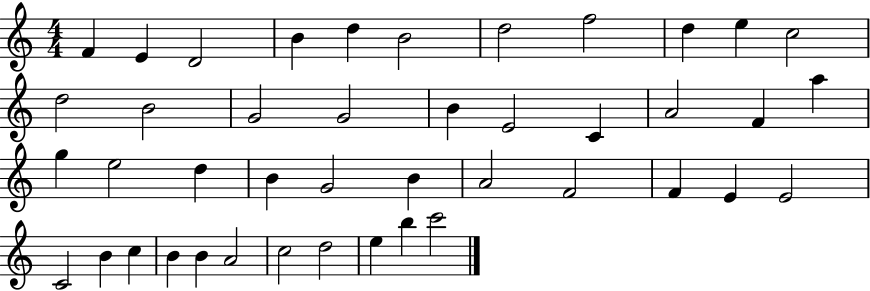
{
  \clef treble
  \numericTimeSignature
  \time 4/4
  \key c \major
  f'4 e'4 d'2 | b'4 d''4 b'2 | d''2 f''2 | d''4 e''4 c''2 | \break d''2 b'2 | g'2 g'2 | b'4 e'2 c'4 | a'2 f'4 a''4 | \break g''4 e''2 d''4 | b'4 g'2 b'4 | a'2 f'2 | f'4 e'4 e'2 | \break c'2 b'4 c''4 | b'4 b'4 a'2 | c''2 d''2 | e''4 b''4 c'''2 | \break \bar "|."
}